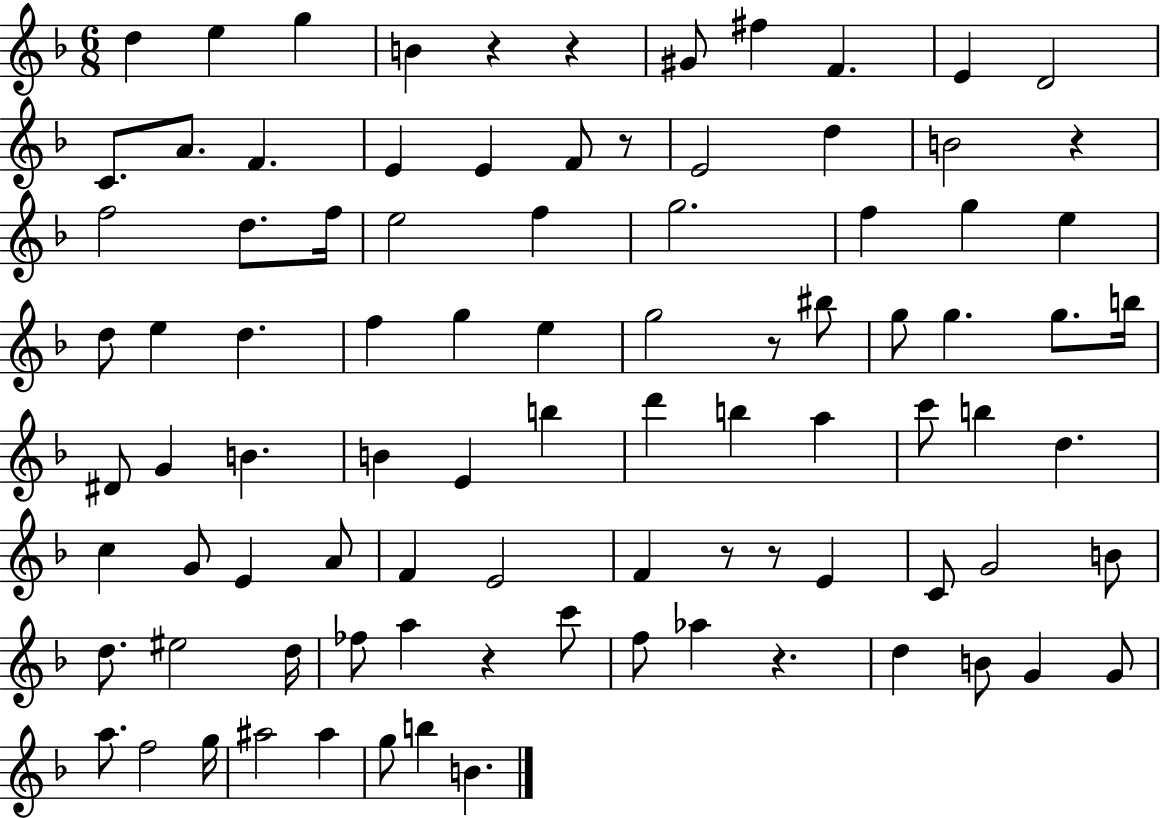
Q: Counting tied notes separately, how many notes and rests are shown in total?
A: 91